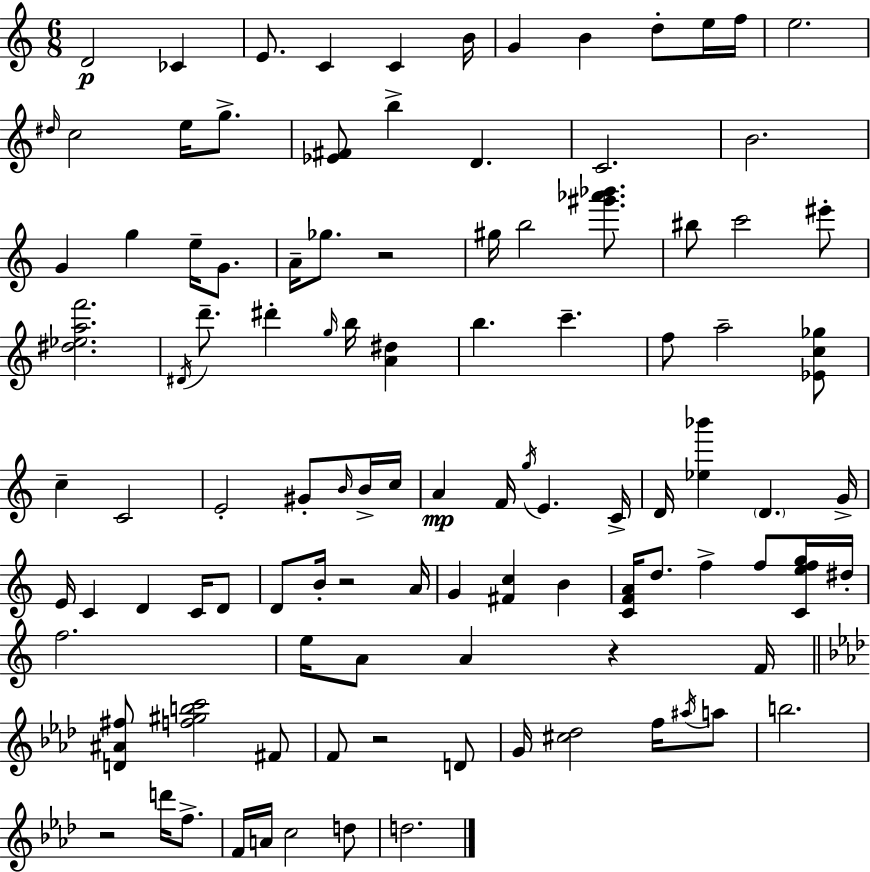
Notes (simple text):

D4/h Cb4/q E4/e. C4/q C4/q B4/s G4/q B4/q D5/e E5/s F5/s E5/h. {D#5/s} C5/h E5/s G5/e. [Eb4,F#4]/e B5/q D4/q. C4/h. B4/h. G4/q G5/q E5/s G4/e. A4/s Gb5/e. R/h G#5/s B5/h [G#6,Ab6,Bb6]/e. B#5/e C6/h E#6/e [D#5,Eb5,A5,F6]/h. {D#4/s} D6/e. D#6/q {G5/s} B5/s [A4,D#5]/q B5/q. C6/q. F5/e A5/h [Eb4,C5,Gb5]/e C5/q C4/h E4/h G#4/e {B4/s} B4/s C5/s A4/q F4/s {G5/s} E4/q. C4/s D4/s [Eb5,Bb6]/q D4/q. G4/s E4/s C4/q D4/q C4/s D4/e D4/e B4/s R/h A4/s G4/q [F#4,C5]/q B4/q [C4,F4,A4]/s D5/e. F5/q F5/e [C4,E5,F5,G5]/s D#5/s F5/h. E5/s A4/e A4/q R/q F4/s [D4,A#4,F#5]/e [F5,G#5,B5,C6]/h F#4/e F4/e R/h D4/e G4/s [C#5,Db5]/h F5/s {A#5/s} A5/e B5/h. R/h D6/s F5/e. F4/s A4/s C5/h D5/e D5/h.